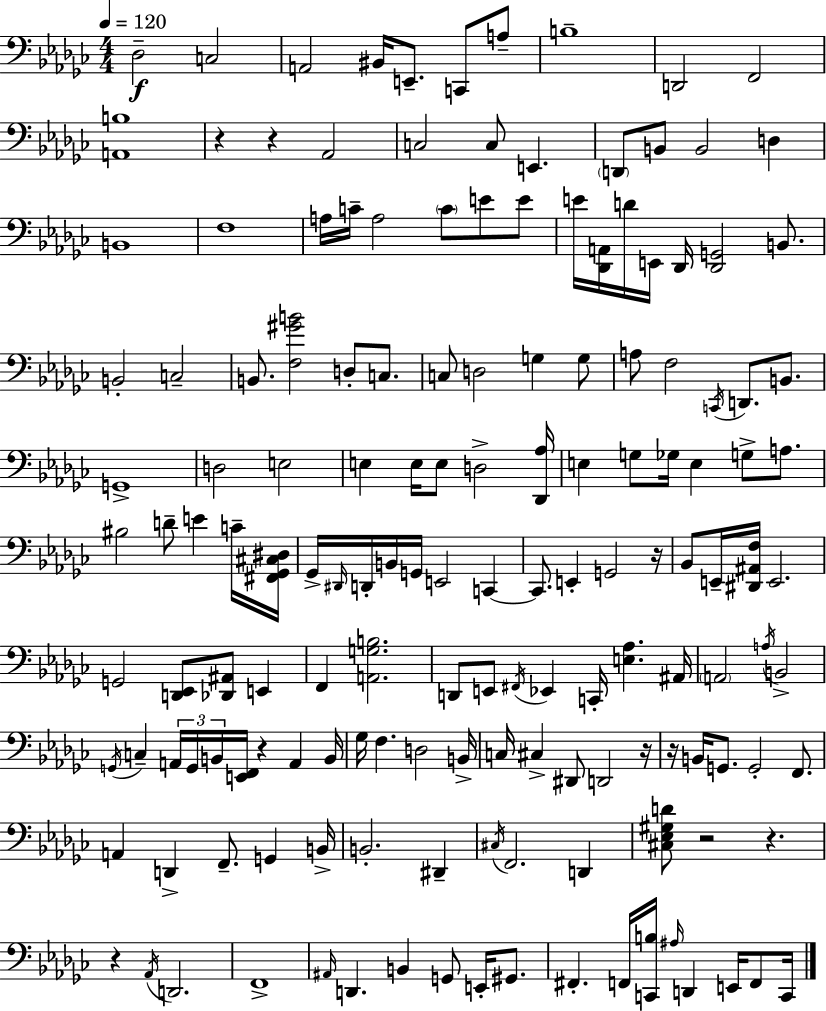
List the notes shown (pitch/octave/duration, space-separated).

Db3/h C3/h A2/h B#2/s E2/e. C2/e A3/e B3/w D2/h F2/h [A2,B3]/w R/q R/q Ab2/h C3/h C3/e E2/q. D2/e B2/e B2/h D3/q B2/w F3/w A3/s C4/s A3/h C4/e E4/e E4/e E4/s [Db2,A2]/s D4/s E2/s Db2/s [Db2,G2]/h B2/e. B2/h C3/h B2/e. [F3,G#4,B4]/h D3/e C3/e. C3/e D3/h G3/q G3/e A3/e F3/h {C2/s} D2/e. B2/e. G2/w D3/h E3/h E3/q E3/s E3/e D3/h [Db2,Ab3]/s E3/q G3/e Gb3/s E3/q G3/e A3/e. B#3/h D4/e E4/q C4/s [F#2,Gb2,C#3,D#3]/s Gb2/s {D#2/s} D2/s B2/s G2/s E2/h C2/q C2/e. E2/q G2/h R/s Bb2/e E2/s [D#2,A#2,F3]/s E2/h. G2/h [D2,Eb2]/e [Db2,A#2]/e E2/q F2/q [A2,G3,B3]/h. D2/e E2/e {F#2/s} Eb2/q C2/s [E3,Ab3]/q. A#2/s A2/h {A3/s} B2/h {G2/s} C3/q 3(A2/s G2/s B2/s) [E2,F2]/s R/q A2/q B2/s Gb3/s F3/q. D3/h B2/s C3/s C#3/q D#2/e D2/h R/s R/s B2/s G2/e. G2/h F2/e. A2/q D2/q F2/e. G2/q B2/s B2/h. D#2/q {C#3/s} F2/h. D2/q [C#3,Eb3,G#3,D4]/e R/h R/q. R/q {Ab2/s} D2/h. F2/w {A#2/s} D2/q. B2/q G2/e E2/s G#2/e. F#2/q. F2/s [C2,B3]/s {A#3/s} D2/q E2/s F2/e C2/s